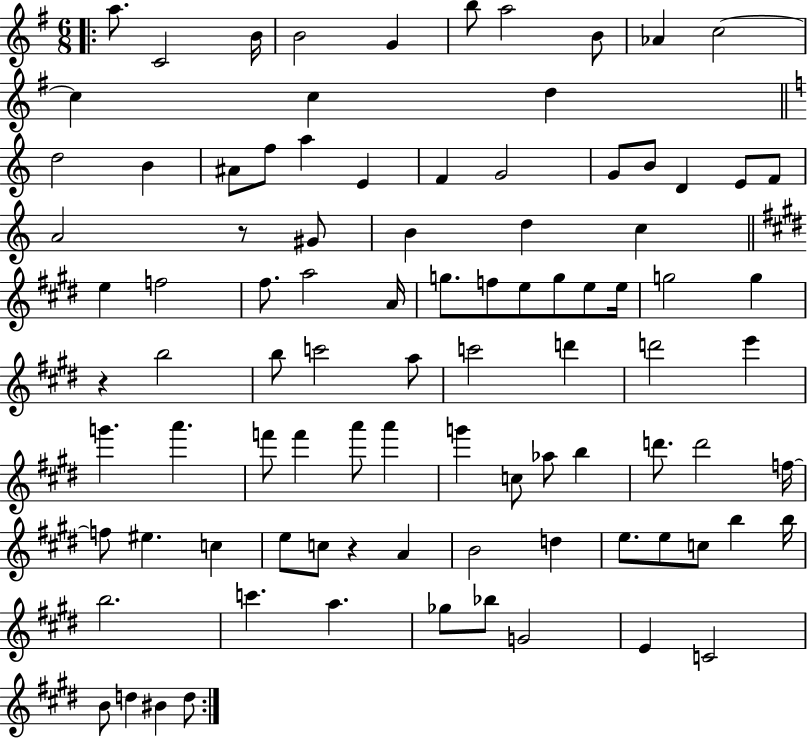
{
  \clef treble
  \numericTimeSignature
  \time 6/8
  \key g \major
  \repeat volta 2 { \bar ".|:" a''8. c'2 b'16 | b'2 g'4 | b''8 a''2 b'8 | aes'4 c''2~ | \break c''4 c''4 d''4 | \bar "||" \break \key a \minor d''2 b'4 | ais'8 f''8 a''4 e'4 | f'4 g'2 | g'8 b'8 d'4 e'8 f'8 | \break a'2 r8 gis'8 | b'4 d''4 c''4 | \bar "||" \break \key e \major e''4 f''2 | fis''8. a''2 a'16 | g''8. f''8 e''8 g''8 e''8 e''16 | g''2 g''4 | \break r4 b''2 | b''8 c'''2 a''8 | c'''2 d'''4 | d'''2 e'''4 | \break g'''4. a'''4. | f'''8 f'''4 a'''8 a'''4 | g'''4 c''8 aes''8 b''4 | d'''8. d'''2 f''16~ | \break f''8 eis''4. c''4 | e''8 c''8 r4 a'4 | b'2 d''4 | e''8. e''8 c''8 b''4 b''16 | \break b''2. | c'''4. a''4. | ges''8 bes''8 g'2 | e'4 c'2 | \break b'8 d''4 bis'4 d''8 | }
}